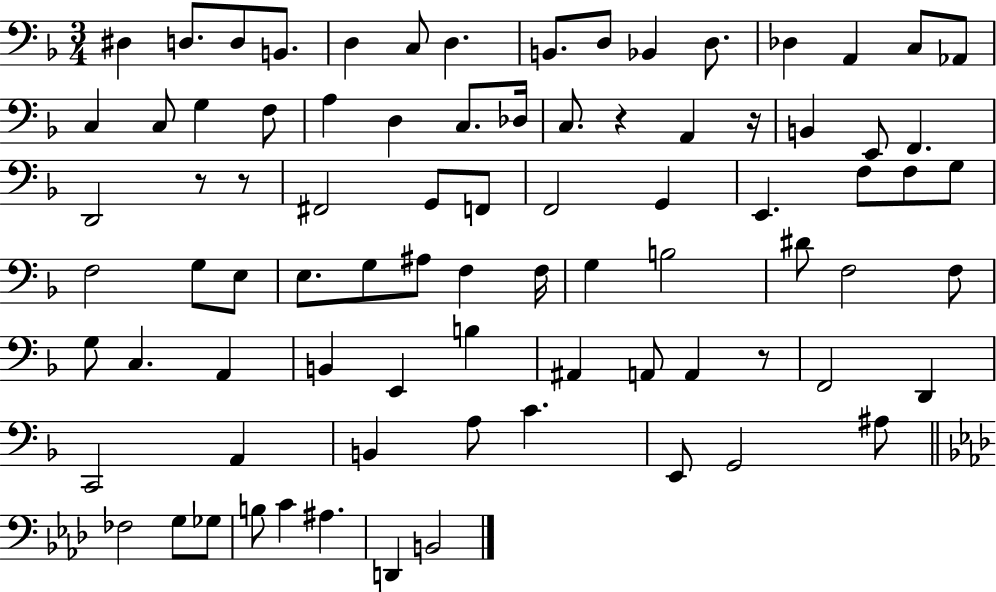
X:1
T:
M:3/4
L:1/8
K:F clef=bass
^D,2 =D,3/2 =D, =B,,3/2 | D,2 C, D,3 | =B,,3/2 D, _B,,2 D,3/2 | _D,2 A,,2 C, _A,, |
C,2 C, G,2 F, | A,2 D,2 C,3/2 _D,/2 | C,3/2 z2 A,,2 z/2 | =B,,2 E,, F,,3 |
D,,4 z z | ^F,,4 G,, =F,, | F,,4 G,,2 | E,,3 F, F, G, |
F,4 G, E, | E,3/2 G, ^A, F,2 F,/2 | G,2 =B,4 | ^D F,4 F, |
G, C,3 A,,2 | =B,,2 E,,2 =B,2 | ^A,,2 =A,, =A,,2 z | F,,4 D,,2 |
C,,4 A,,2 | =B,,2 A, C3 | E,, G,,4 ^A, ||
K:Ab clef=bass
_F,4 G, _G, | =B, C2 ^A,3 | =D,,2 =B,,4 |]